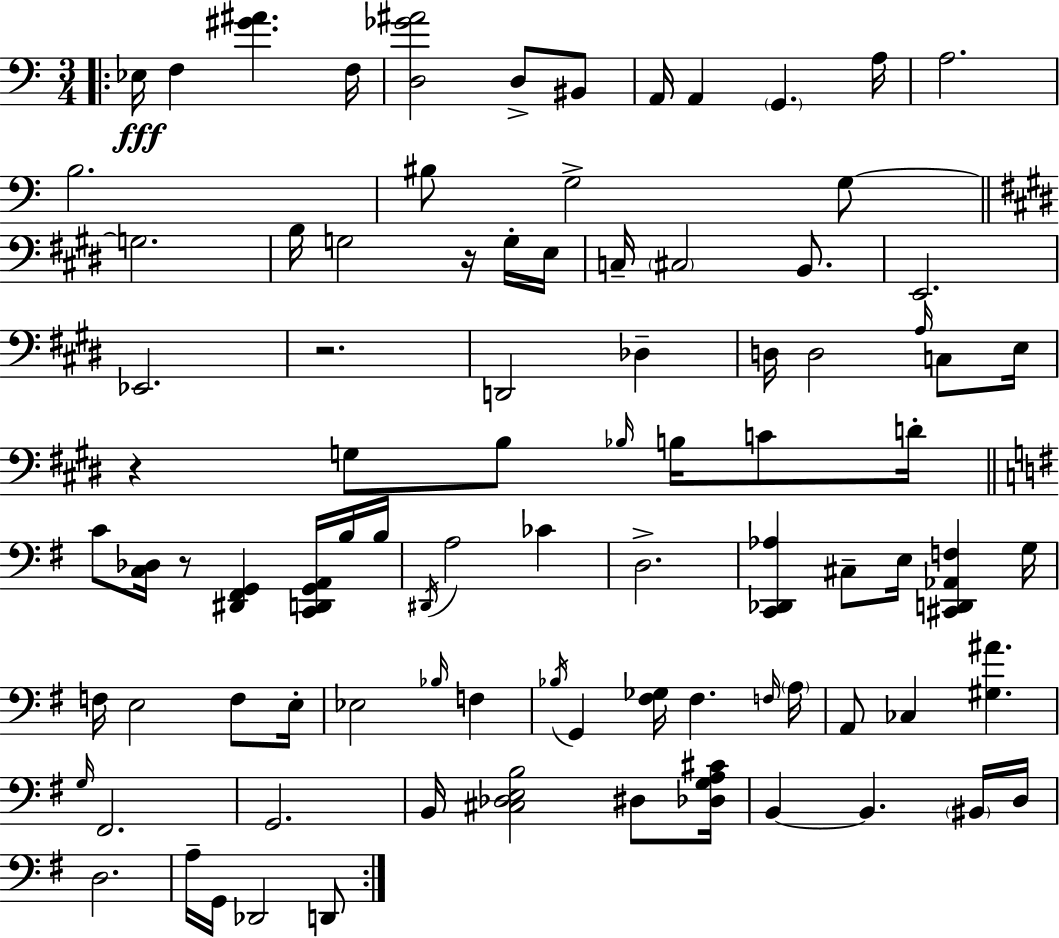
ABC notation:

X:1
T:
M:3/4
L:1/8
K:C clef=bass
|: !fff!_E,/2 F,2 [^G^A]3 F,/2 | [D,_G^A]4 !accent!D, ^B,, | A,,/2 A,,2 G,,3 A,/2 | A,6 |
B,6 | ^B, !accent!G,4 G,- ||
K:E clef=bass
=G,6 | B,/2 =G,4 z/2 .=G,/2 E,/2 | !tenuto!=C,/2 ^C,4 B,,3/2 | E,,6 |
_E,,6 | z6 | =D,,4 !tenuto!_D,2 | =D,/2 =D,4 {A,/2} =C, E,/2 |
z2 =G, B, {_B,/2} =B,/2 =C .=D/2 ||
K:Em clef=bass
C [C,_D,]/2 z [^D,,F,,G,,]2 [C,,=D,,G,,A,,]/2 B,/2 B,/2 | {/^D,,/2} A,4 _C2 | !accent!D,6 | [C,,_D,,_A,]2 !tenuto!^C, E,/2 [^C,,=D,,_A,,=F,]2 G,/2 |
=F,/2 E,4 =F, .E,/2 | _E,4 {_B,/2} =F,2 | {/_B,/2} G,,2 [F,_G,]/2 F,3 {=F,/2} A,/2 | A,, _C,2 [^G,^A]3 |
{G,/2} F,,6 | G,,6 | B,,/2 [^C,_D,E,B,]4 ^D, [_D,G,A,^C]/2 | B,,2- B,,3 ^B,,/2 D,/2 |
D,6 | !tenuto!A,/2 G,,/2 _D,,4 =D,, :|